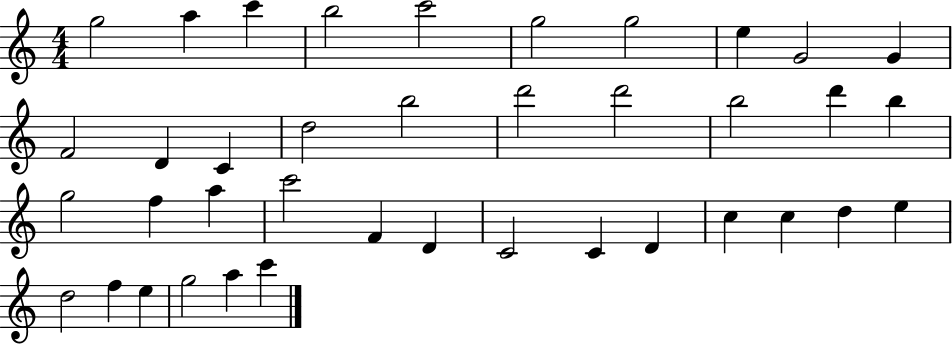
{
  \clef treble
  \numericTimeSignature
  \time 4/4
  \key c \major
  g''2 a''4 c'''4 | b''2 c'''2 | g''2 g''2 | e''4 g'2 g'4 | \break f'2 d'4 c'4 | d''2 b''2 | d'''2 d'''2 | b''2 d'''4 b''4 | \break g''2 f''4 a''4 | c'''2 f'4 d'4 | c'2 c'4 d'4 | c''4 c''4 d''4 e''4 | \break d''2 f''4 e''4 | g''2 a''4 c'''4 | \bar "|."
}